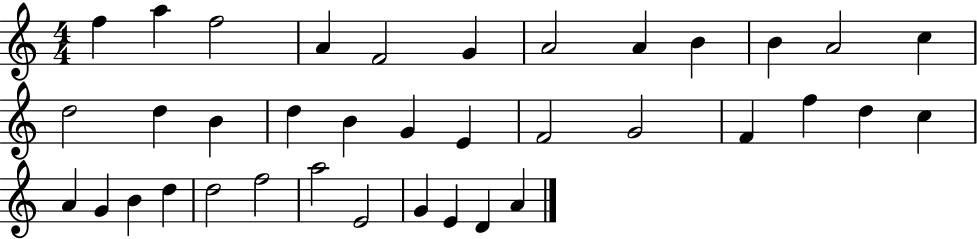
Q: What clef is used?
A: treble